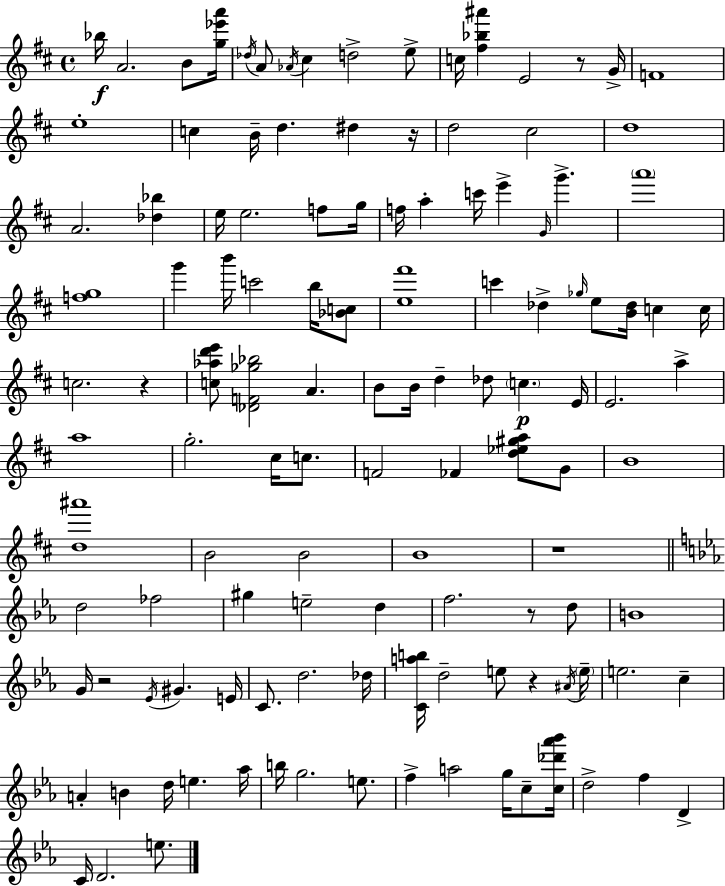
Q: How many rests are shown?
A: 7